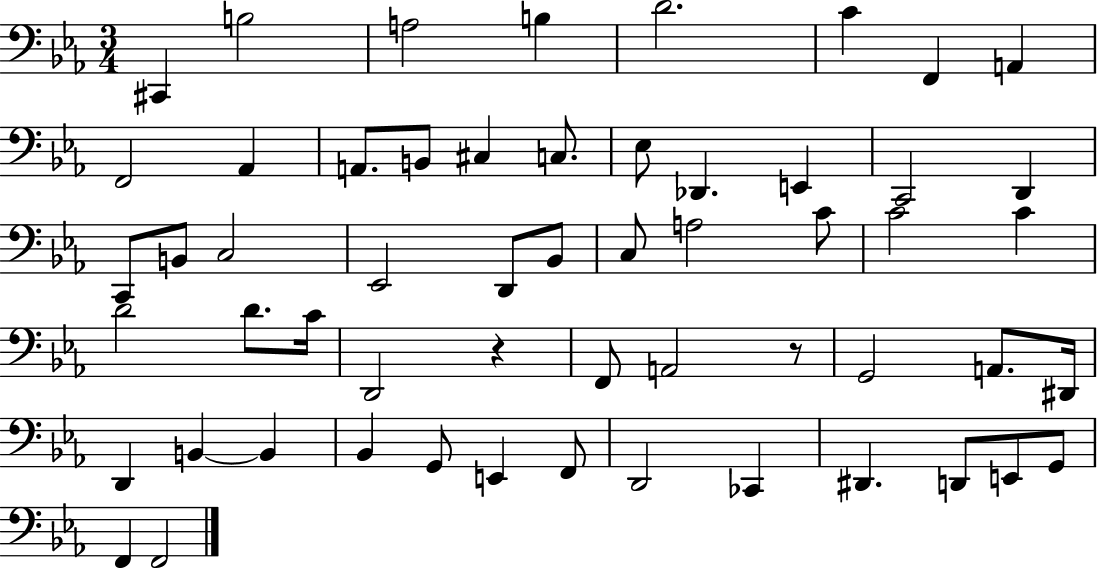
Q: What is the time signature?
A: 3/4